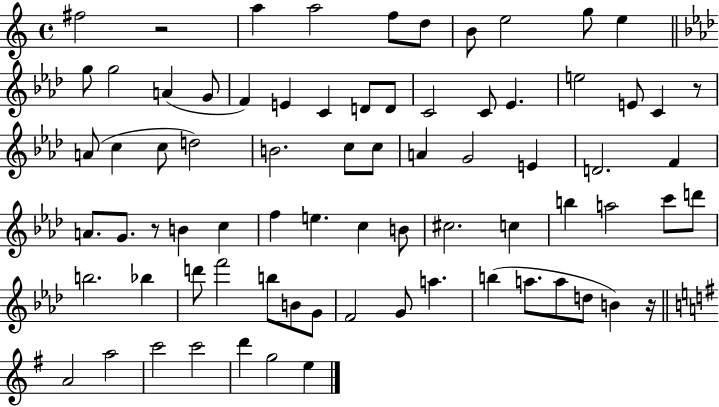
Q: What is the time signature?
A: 4/4